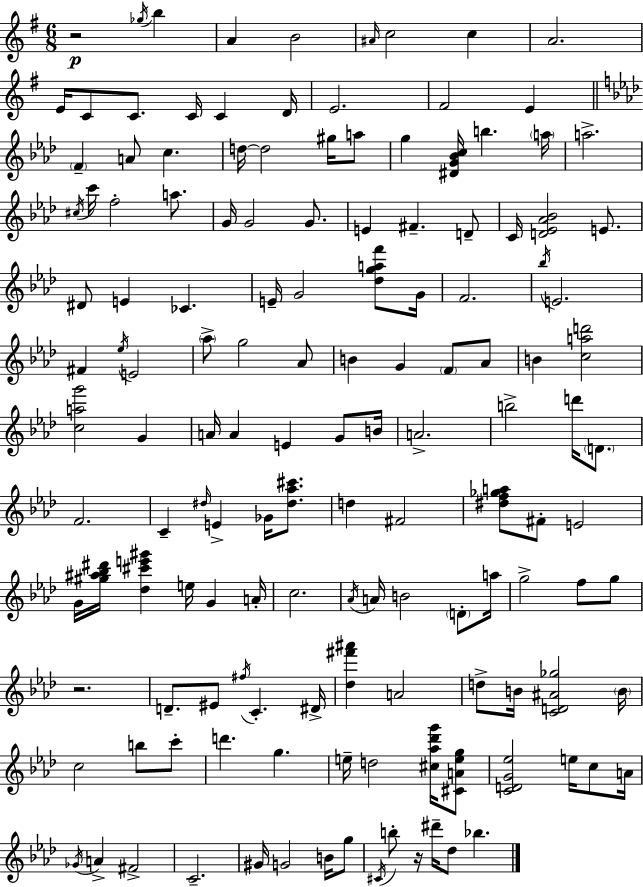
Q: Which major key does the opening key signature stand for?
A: G major